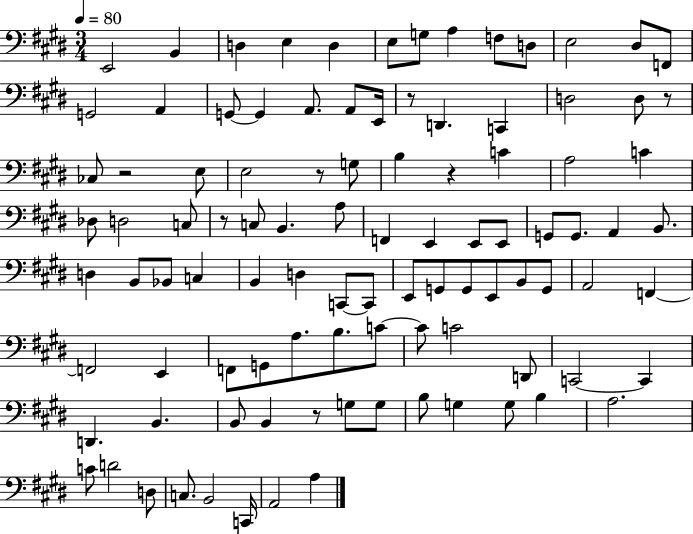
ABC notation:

X:1
T:
M:3/4
L:1/8
Q:1/4=80
K:E clef=bass
E,,4 B,,2 | =D,2 E,2 =D,2 | E, =G, A,2 =F, =D, | E,4 D, =F,, |
=G,,4 A,,2 | =G,,- =G,,2 A,,3/2 A,, E,,/2 | z =D,,3 =C,,2 | =D,4 =D, z |
_C, z4 E, | E,4 z =G, | B,2 z2 =C2 | A,4 =C2 |
_D, =D,4 =C, | z =C, B,,3 A, | =F,,2 E,,2 E,, E,, | =G,, =G,,3/2 A,,2 B,,3/2 |
=D,2 B,, _B,, =C,2 | B,,2 =D,2 =C,,- =C,, | E,, =G,, =G,, E,, B,, =G,, | A,,4 =F,,2- |
=F,,4 E,,2 | =F,, =G,, A,3/2 B,3/2 =C- | =C =C4 =D,, | =C,,4- =C,,2 |
=D,,3 B,,3 | B,, B,,2 z =G, =G, | B, =G,2 =G, B,2 | A,6 |
=C =D4 =D, | =C,3/2 B,,4 =C,,/2 | A,,4 A,2 |]